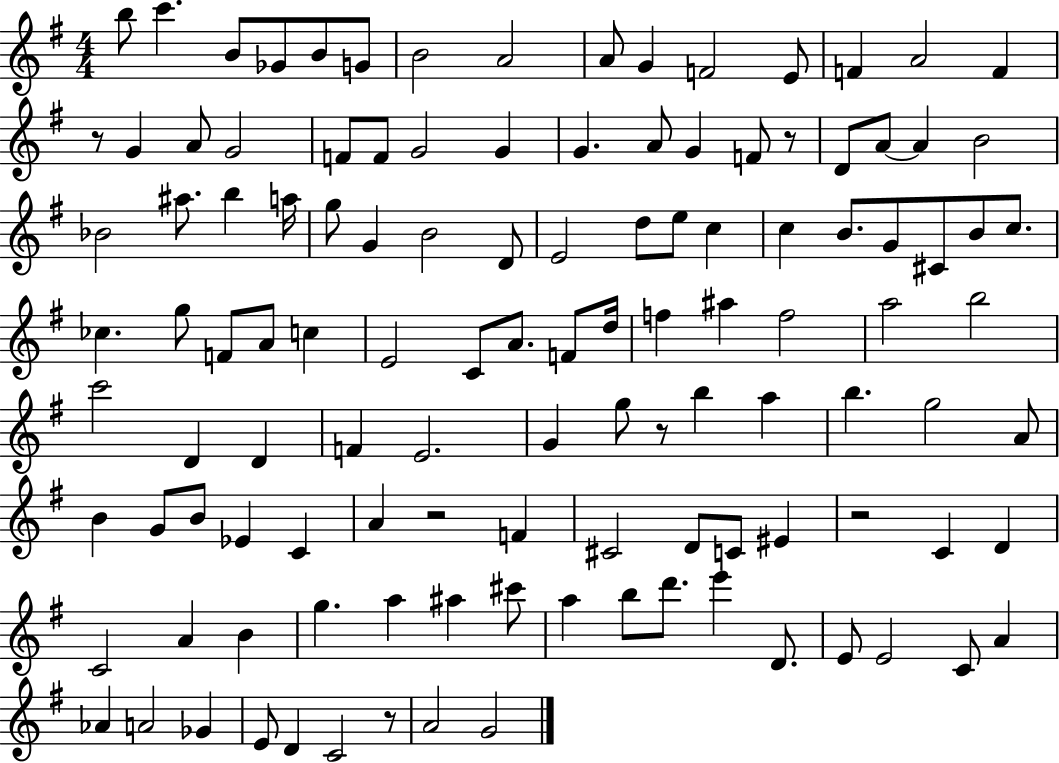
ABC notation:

X:1
T:
M:4/4
L:1/8
K:G
b c'3 B _G B =G | B4 A4 | A G2 =F4 E | =F2 A4 =F2 |
z G2 A G4 | =F =F G4 G2 | G3 A G2 =F z | D A- A2 B4 |
_B4 ^a3/2 =b2 =a/2 | g G2 B4 D | E4 d e c2 | c2 B3/2 G ^C B =c3/2 |
_c3 g =F A =c2 | E4 C A3/2 =F d/2 | =f2 ^a2 =f4 | a4 b4 |
c'4 D2 D2 | =F2 E6 | G2 g z b2 a2 | b3 g4 A |
B2 G B _E2 C2 | A2 z4 =F2 | ^C4 D =C ^E2 | z4 C2 D2 |
C4 A2 B2 | g3 a2 ^a2 ^c' | a2 b d'3/2 e'2 D3/2 | E E4 C A2 |
_A2 =A4 _G2 | E D2 C4 z | A4 G4 |]